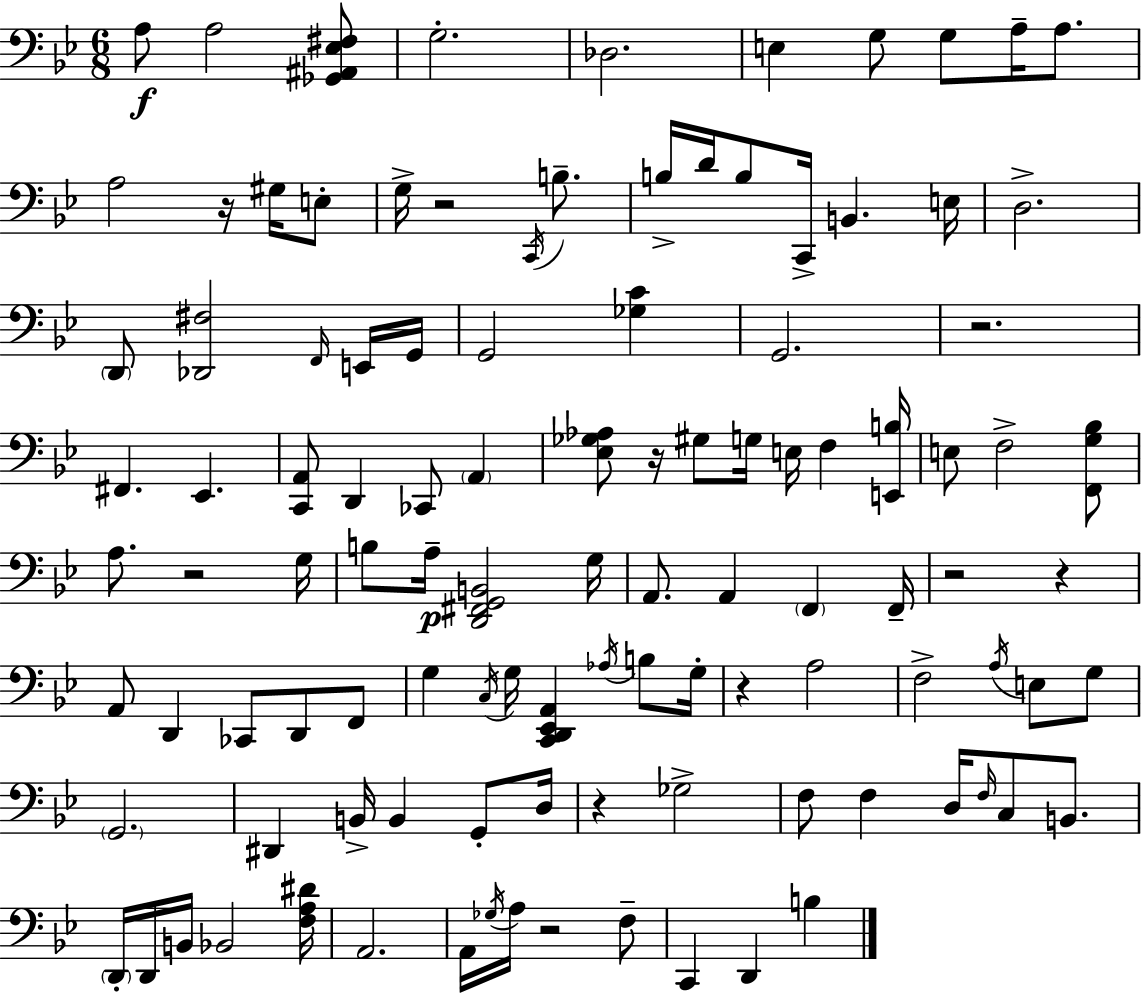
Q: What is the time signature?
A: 6/8